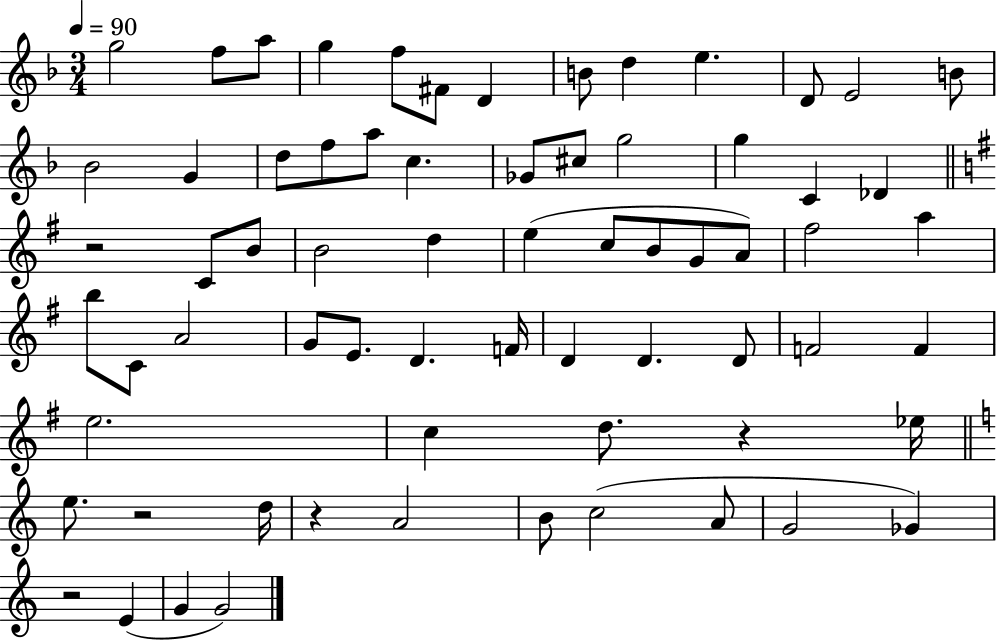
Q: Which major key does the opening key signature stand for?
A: F major